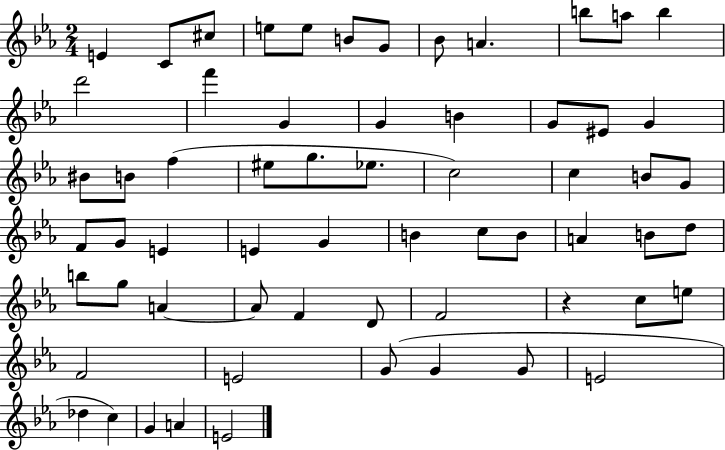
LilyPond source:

{
  \clef treble
  \numericTimeSignature
  \time 2/4
  \key ees \major
  e'4 c'8 cis''8 | e''8 e''8 b'8 g'8 | bes'8 a'4. | b''8 a''8 b''4 | \break d'''2 | f'''4 g'4 | g'4 b'4 | g'8 eis'8 g'4 | \break bis'8 b'8 f''4( | eis''8 g''8. ees''8. | c''2) | c''4 b'8 g'8 | \break f'8 g'8 e'4 | e'4 g'4 | b'4 c''8 b'8 | a'4 b'8 d''8 | \break b''8 g''8 a'4~ | a'8 f'4 d'8 | f'2 | r4 c''8 e''8 | \break f'2 | e'2 | g'8( g'4 g'8 | e'2 | \break des''4 c''4) | g'4 a'4 | e'2 | \bar "|."
}